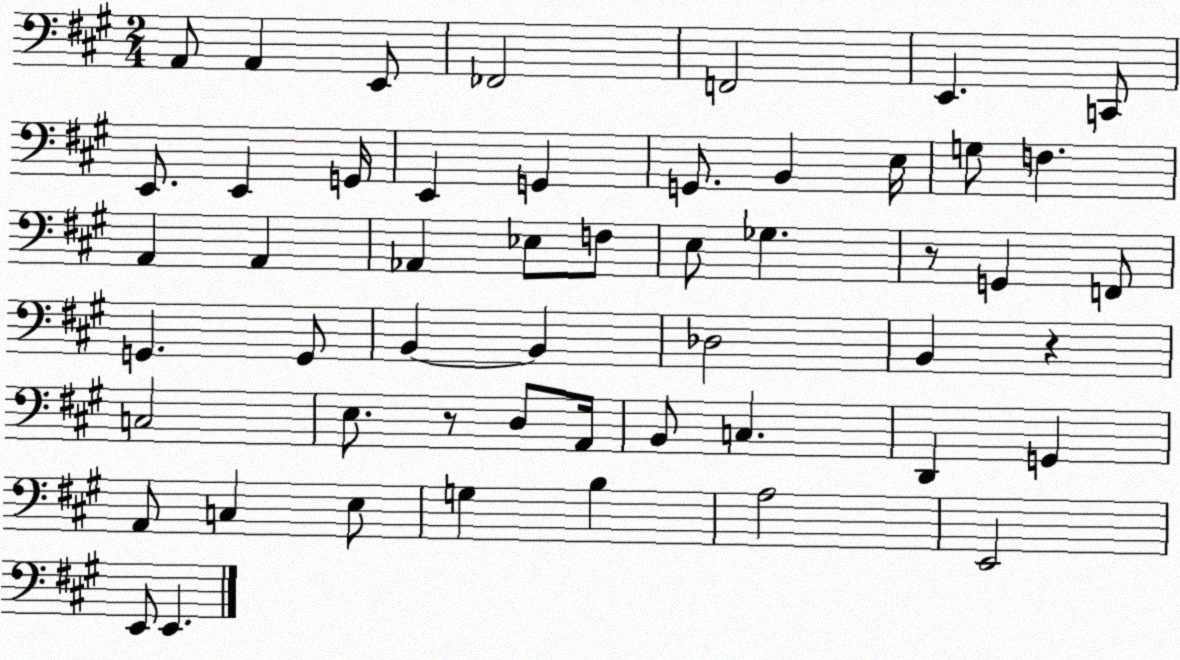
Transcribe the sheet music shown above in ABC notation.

X:1
T:
M:2/4
L:1/8
K:A clef=bass
A,, A,,2 E,, | _F,,4 | =F,,4 | E,,3 =C,, |
E,,3/2 E,,2 =G,,/2 | E,,2 =G,,2 | =G,,3/2 B,,2 E,/2 | =G, =F,3 |
A,,2 A,,2 | _A,,2 _E, =F, | E, _G,3 | z =G,,2 =F,, |
=G,,3 =G,, | B,,2- B,,2 | _D,4 | B,,2 z2 |
=C,4 | E,3/2 z D, A,,/2 | B,, =C,3 | D,,2 =G,,2 |
A,, =C,2 E, | =G,2 B,2 | A,4 | E,,4 |
E,, E,,3 |]